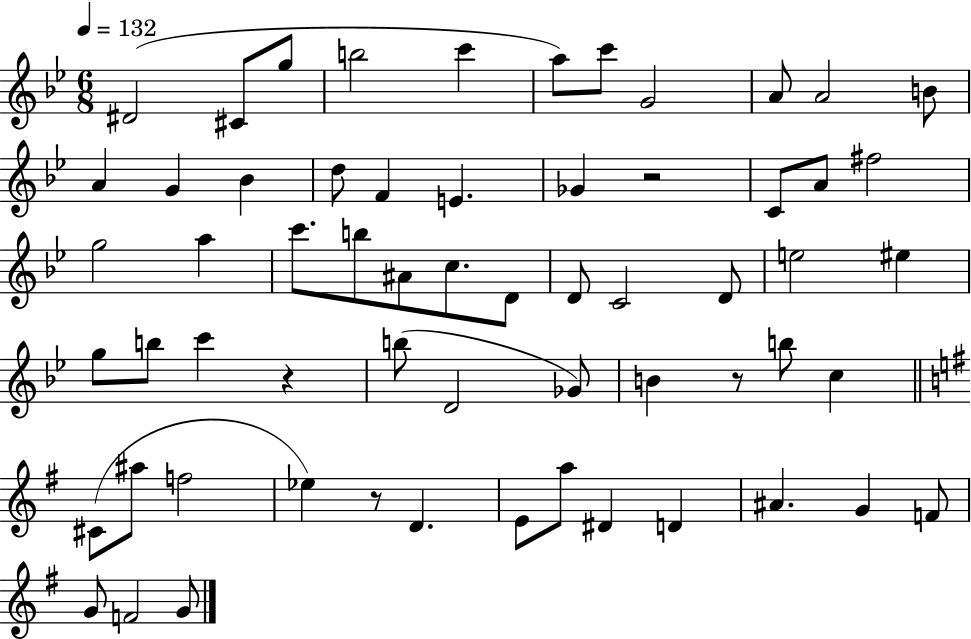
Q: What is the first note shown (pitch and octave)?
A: D#4